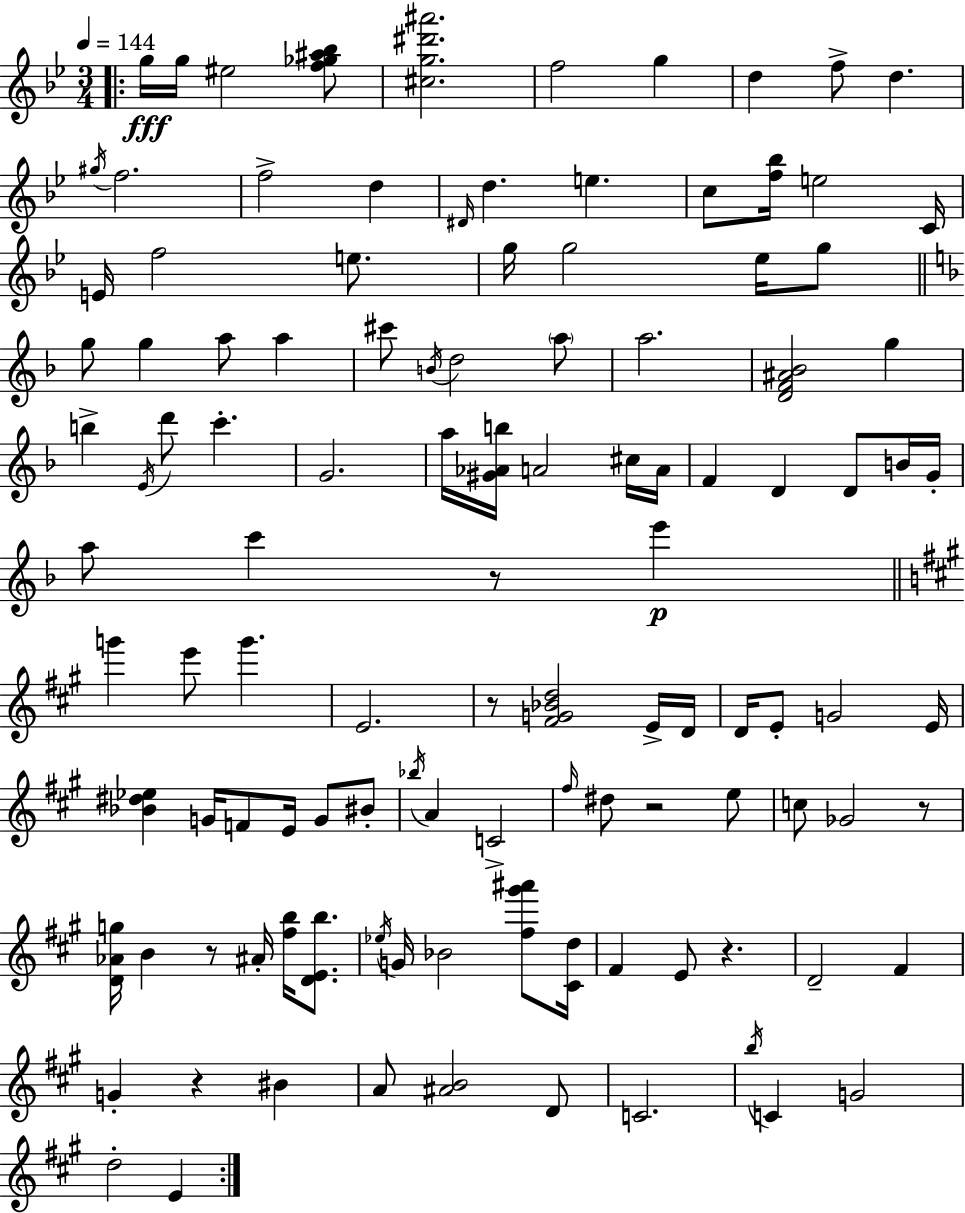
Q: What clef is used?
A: treble